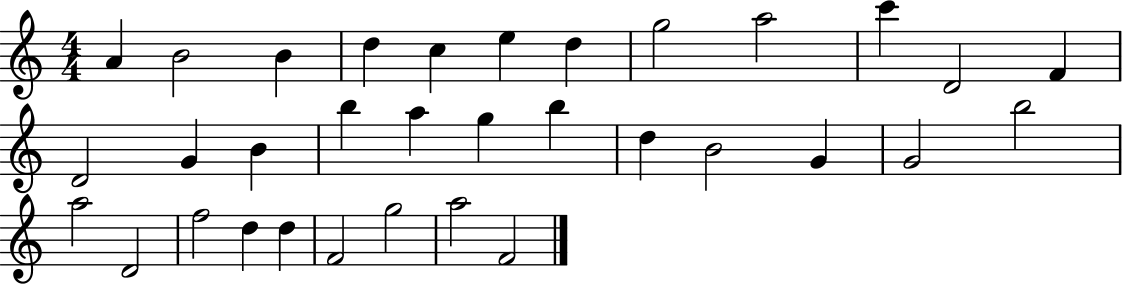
{
  \clef treble
  \numericTimeSignature
  \time 4/4
  \key c \major
  a'4 b'2 b'4 | d''4 c''4 e''4 d''4 | g''2 a''2 | c'''4 d'2 f'4 | \break d'2 g'4 b'4 | b''4 a''4 g''4 b''4 | d''4 b'2 g'4 | g'2 b''2 | \break a''2 d'2 | f''2 d''4 d''4 | f'2 g''2 | a''2 f'2 | \break \bar "|."
}